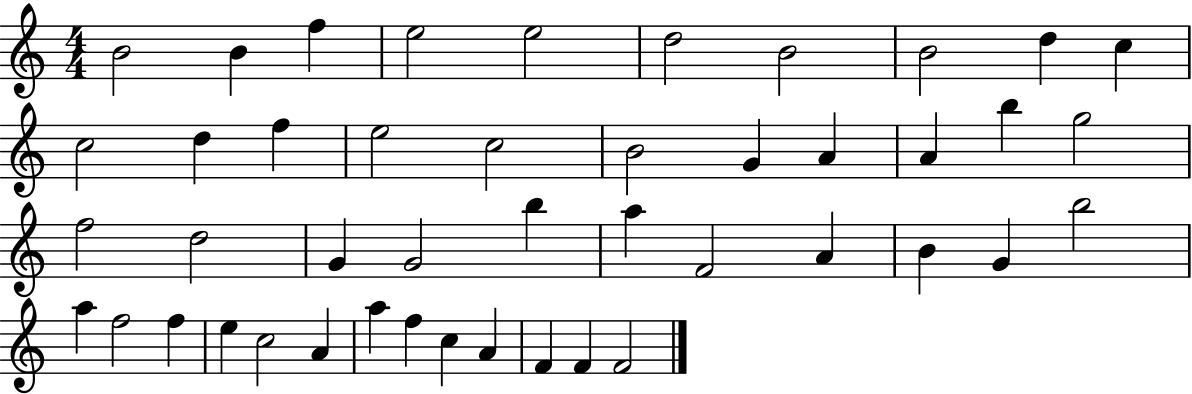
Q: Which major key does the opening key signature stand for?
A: C major